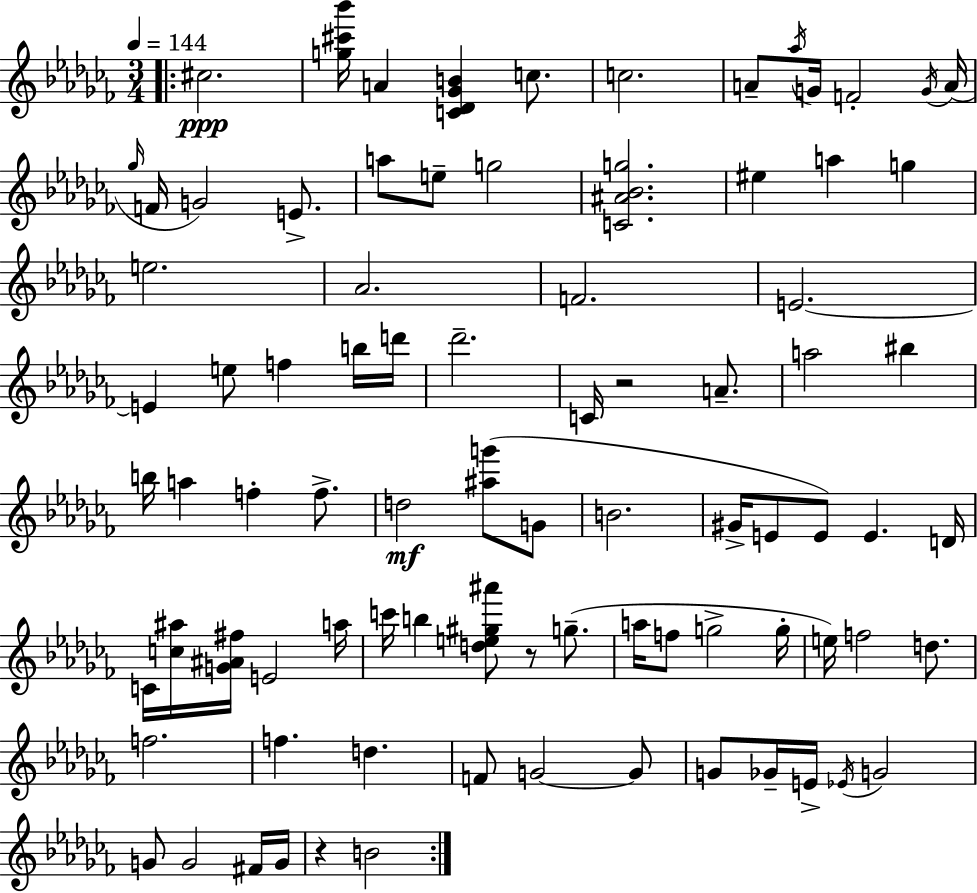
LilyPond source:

{
  \clef treble
  \numericTimeSignature
  \time 3/4
  \key aes \minor
  \tempo 4 = 144
  \repeat volta 2 { \bar ".|:" cis''2.\ppp | <g'' cis''' bes'''>16 a'4 <c' des' ges' b'>4 c''8. | c''2. | a'8-- \acciaccatura { aes''16 } g'16 f'2-. \acciaccatura { g'16 }( a'16 | \break \grace { ges''16 } f'16 g'2) e'8.-> | a''8 e''8-- g''2 | <c' ais' bes' g''>2. | eis''4 a''4 g''4 | \break e''2. | aes'2. | f'2. | e'2.~ | \break e'4 e''8 f''4 b''16 d'''16 | des'''2.-- | c'16 r2 a'8.-- | a''2 bis''4 | \break b''16 a''4 f''4-. f''8.-> | d''2\mf <ais'' g'''>8( g'8 | b'2. | gis'16-> e'8 e'8) e'4. d'16 | \break c'16 <c'' ais''>16 <g' ais' fis''>16 e'2 a''16 | c'''16 b''4 <d'' e'' gis'' ais'''>8 r8 g''8.--( | a''16 f''8 g''2-> g''16-. | e''16) f''2 d''8. | \break f''2. | f''4. d''4. | f'8 g'2~ g'8 | g'8 ges'16-- e'16-> \acciaccatura { ees'16 } g'2 | \break g'8 g'2 fis'16 g'16 | r4 b'2 | }
}